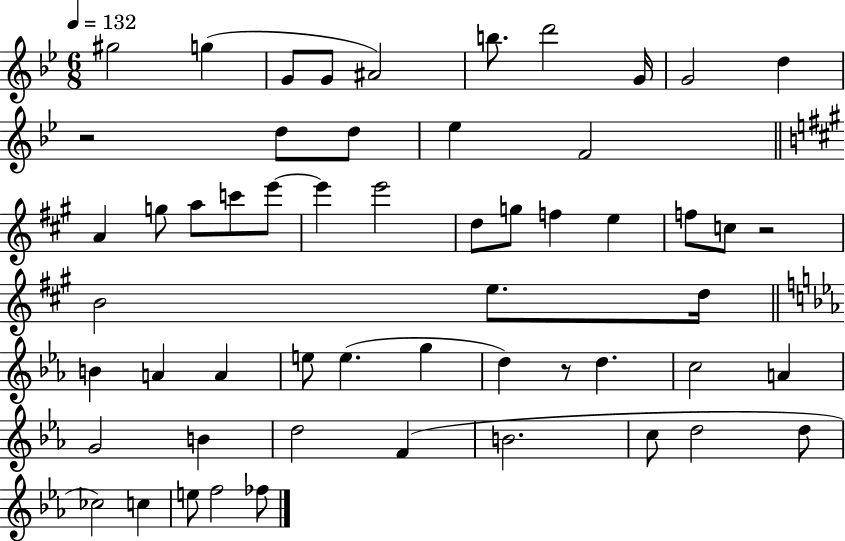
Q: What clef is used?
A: treble